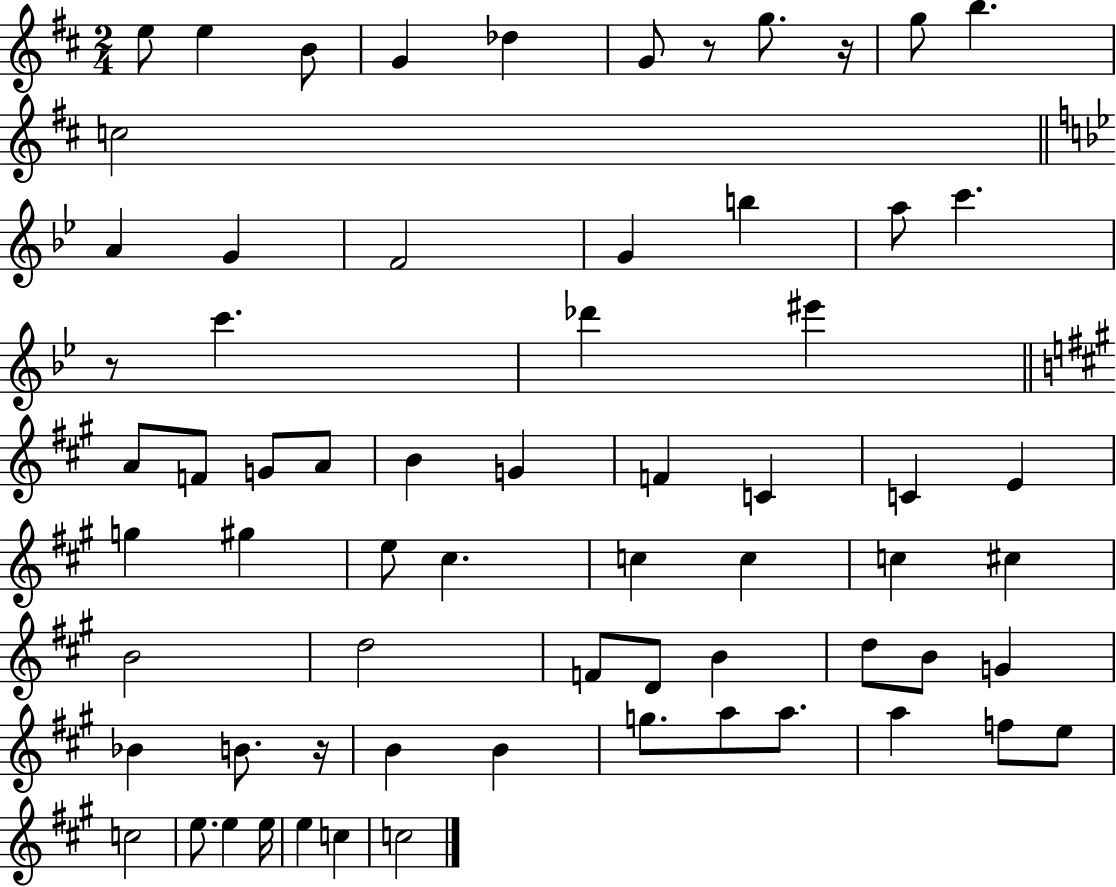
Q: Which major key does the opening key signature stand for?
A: D major